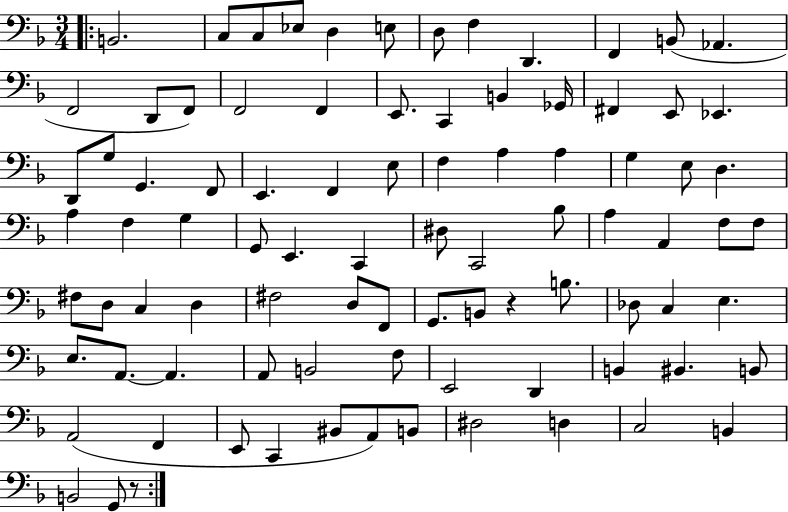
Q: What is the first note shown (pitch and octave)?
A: B2